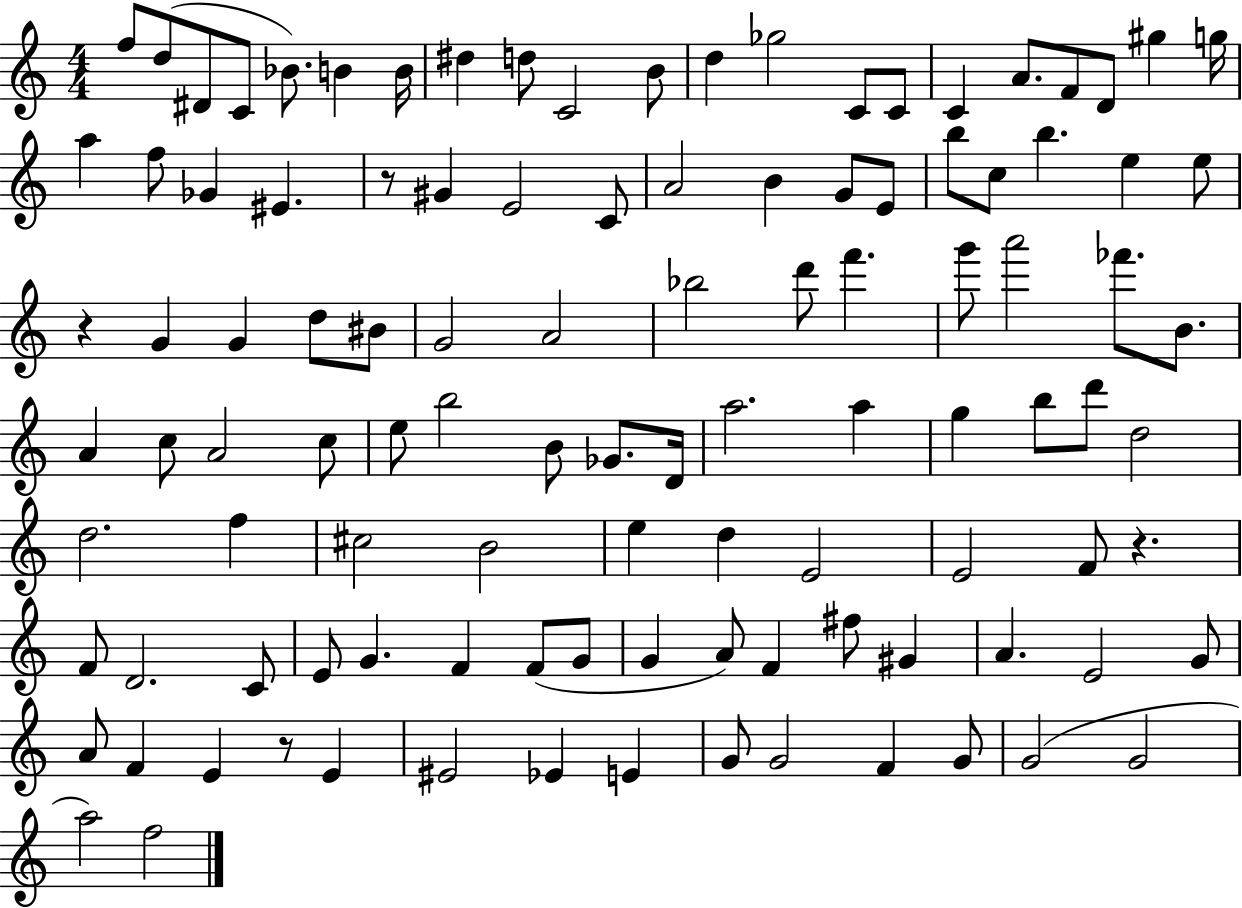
F5/e D5/e D#4/e C4/e Bb4/e. B4/q B4/s D#5/q D5/e C4/h B4/e D5/q Gb5/h C4/e C4/e C4/q A4/e. F4/e D4/e G#5/q G5/s A5/q F5/e Gb4/q E#4/q. R/e G#4/q E4/h C4/e A4/h B4/q G4/e E4/e B5/e C5/e B5/q. E5/q E5/e R/q G4/q G4/q D5/e B#4/e G4/h A4/h Bb5/h D6/e F6/q. G6/e A6/h Fb6/e. B4/e. A4/q C5/e A4/h C5/e E5/e B5/h B4/e Gb4/e. D4/s A5/h. A5/q G5/q B5/e D6/e D5/h D5/h. F5/q C#5/h B4/h E5/q D5/q E4/h E4/h F4/e R/q. F4/e D4/h. C4/e E4/e G4/q. F4/q F4/e G4/e G4/q A4/e F4/q F#5/e G#4/q A4/q. E4/h G4/e A4/e F4/q E4/q R/e E4/q E#4/h Eb4/q E4/q G4/e G4/h F4/q G4/e G4/h G4/h A5/h F5/h